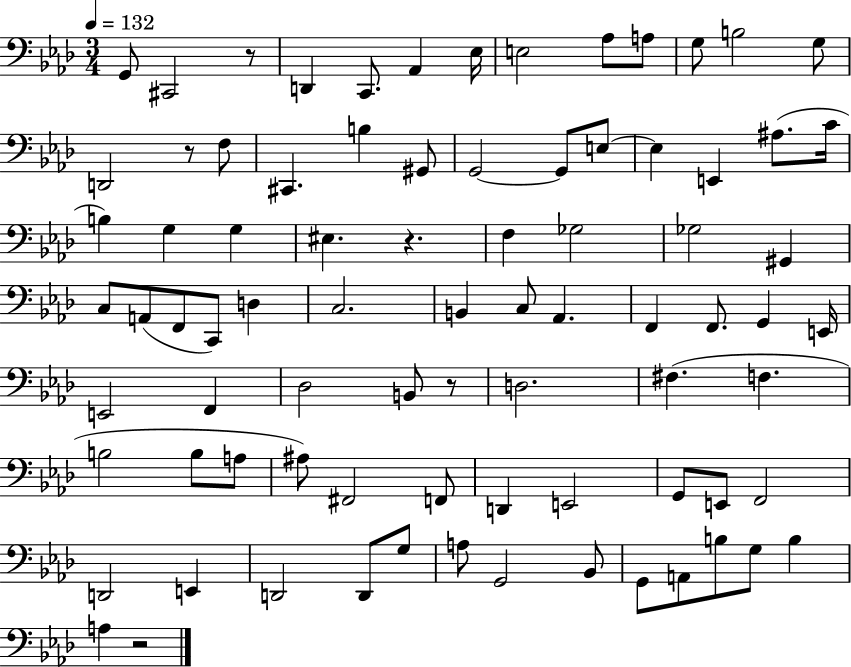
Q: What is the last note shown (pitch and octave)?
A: A3